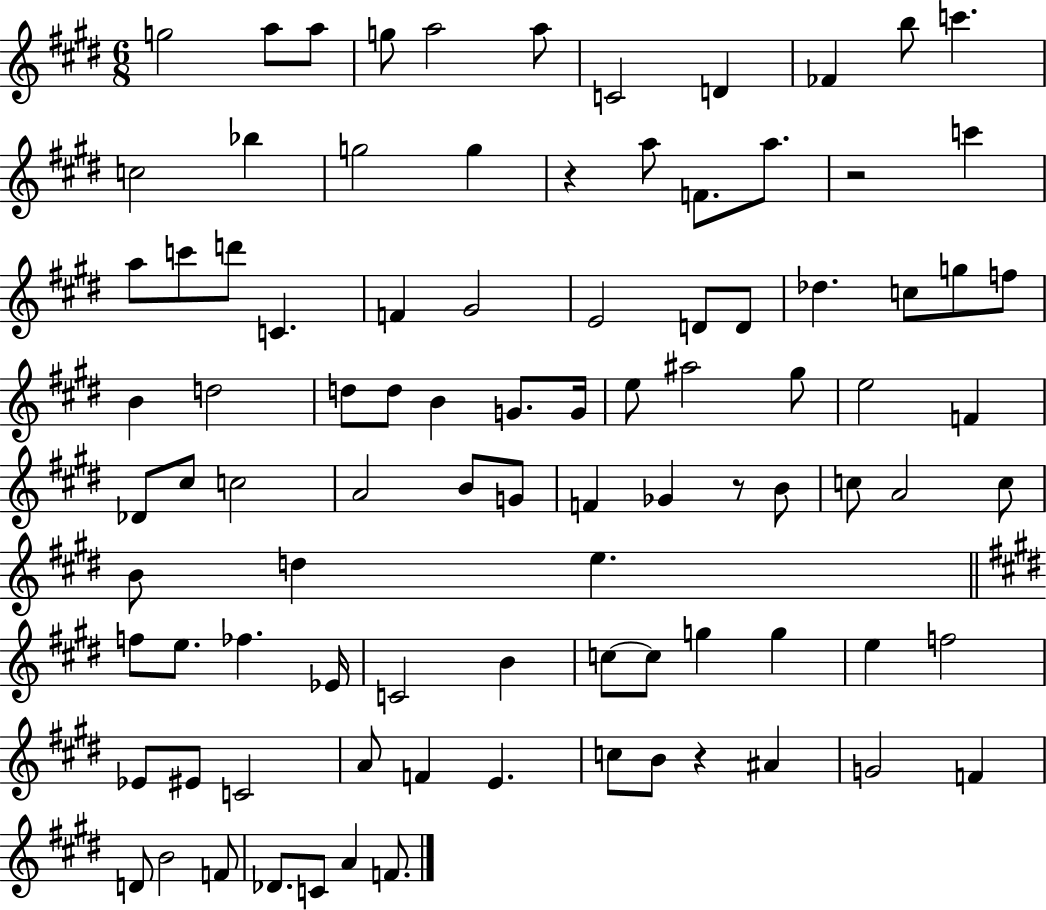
X:1
T:
M:6/8
L:1/8
K:E
=g4 a a | =g a4 a | =C4 =D2 | _F2 b =c'3 |
=c4 _b2 | =g4 =g2 | z2 a =F3/2 a3/2 | z4 =c'2 |
a =c' =d' =C3 | =F2 G4 | E4 =D =D | _d3 =c =g =f |
B2 =d4 | =d =d B2 =G3/2 =G/2 | e ^a4 g | e4 =F2 |
_D c =c4 | A4 B =G | =F2 _G2 z B | =c A4 =c |
B =d2 e3 ||
K:E
=f e3/2 _f3 _E/2 | =C4 B2 | =c- =c =g2 =g2 | e2 =f4 |
_E ^E =C4 | A =F2 E3 | =c B z2 ^A2 | =G4 =F2 |
=D B4 =F | _D3/2 =C A2 =F3/2 |]